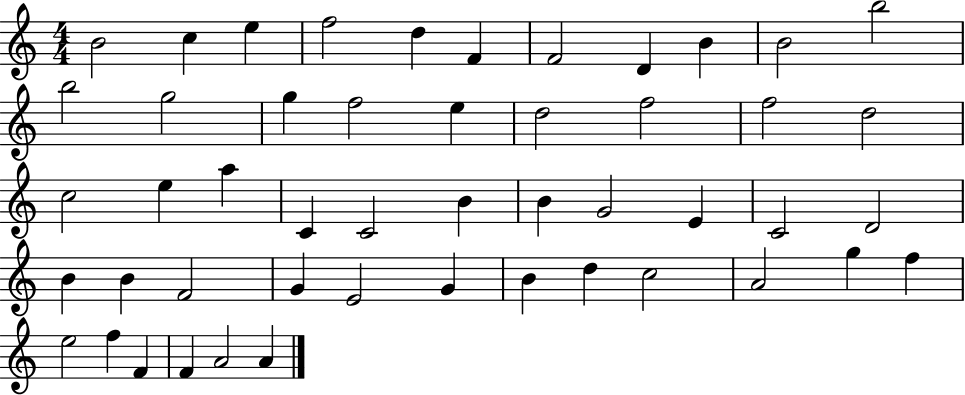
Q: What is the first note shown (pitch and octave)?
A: B4